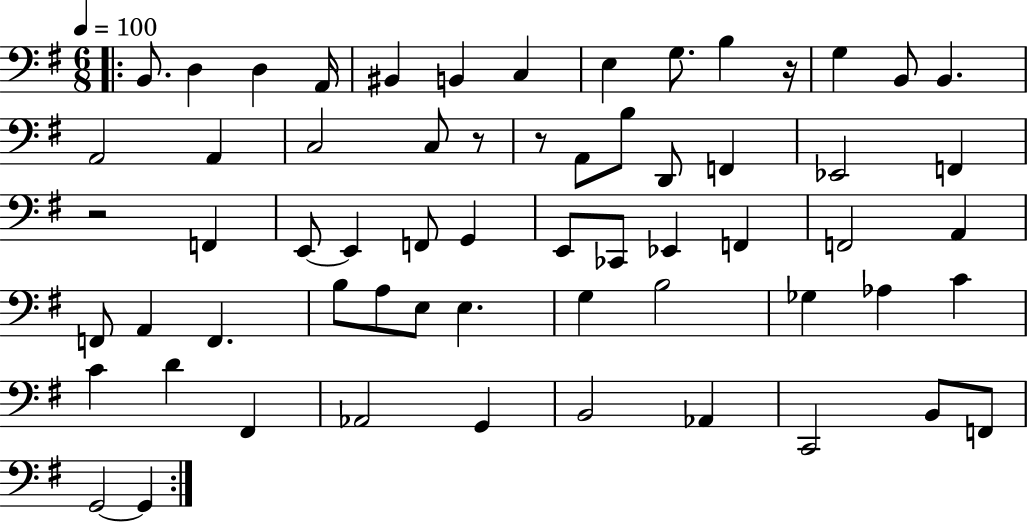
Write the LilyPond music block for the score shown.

{
  \clef bass
  \numericTimeSignature
  \time 6/8
  \key g \major
  \tempo 4 = 100
  \repeat volta 2 { \bar ".|:" b,8. d4 d4 a,16 | bis,4 b,4 c4 | e4 g8. b4 r16 | g4 b,8 b,4. | \break a,2 a,4 | c2 c8 r8 | r8 a,8 b8 d,8 f,4 | ees,2 f,4 | \break r2 f,4 | e,8~ e,4 f,8 g,4 | e,8 ces,8 ees,4 f,4 | f,2 a,4 | \break f,8 a,4 f,4. | b8 a8 e8 e4. | g4 b2 | ges4 aes4 c'4 | \break c'4 d'4 fis,4 | aes,2 g,4 | b,2 aes,4 | c,2 b,8 f,8 | \break g,2~ g,4 | }
}